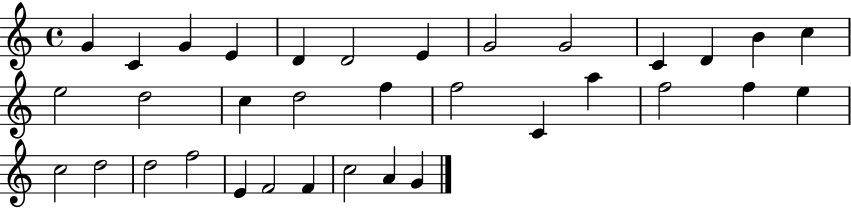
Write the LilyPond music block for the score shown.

{
  \clef treble
  \time 4/4
  \defaultTimeSignature
  \key c \major
  g'4 c'4 g'4 e'4 | d'4 d'2 e'4 | g'2 g'2 | c'4 d'4 b'4 c''4 | \break e''2 d''2 | c''4 d''2 f''4 | f''2 c'4 a''4 | f''2 f''4 e''4 | \break c''2 d''2 | d''2 f''2 | e'4 f'2 f'4 | c''2 a'4 g'4 | \break \bar "|."
}